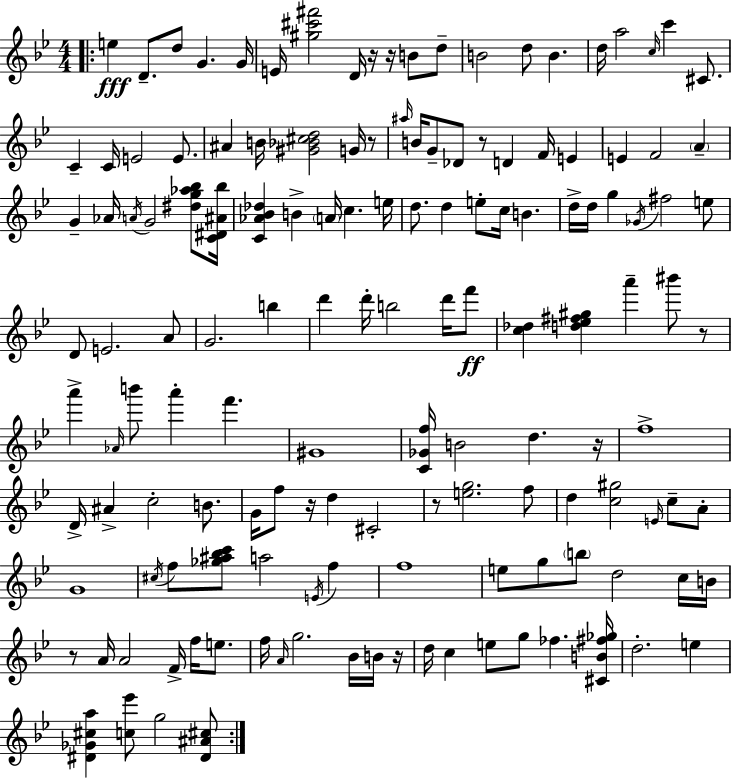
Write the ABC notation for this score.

X:1
T:
M:4/4
L:1/8
K:Bb
|: !fff!=e2 !tenuto!D3/2 d G3 G/2 | =E/2 [^g^c'^f']4 D/2 z/2 z/2 =B !tenuto!d | =B4 d =B3 | d/2 a4 {c/2} c'2 ^C3/2 |
!tenuto!C2 C/2 =E4 =E3/2 | ^A2 =B/2 [^G_B^cd]4 =G/2 z | {^a/2} =B/2 !tenuto!G _D z =D2 F/2 =E2 | =E2 F4 !tenuto!A2 |
!tenuto!G2 _A/2 {/=A/2} G4 [^dg_ab] [C^D^Ab]/2 | [C_AB_d]2 !accent!=B2 =A/2 c3 =e/2 | d3/2 d2 .=e c/2 =B3 | !accent!d/2 d/2 g2 {/_G/2} ^f4 =e |
D =E6 A | G6 =b2 | d'2 .d'/2 =b4 d'/2 !ff!f' | [c_d]2 [=de^f^g]2 !tenuto!a'2 ^b' z |
!accent!a'2 {_A/2} =b' .=a'2 f'3 | ^G8 | [C_Gf]/2 =B4 d3 z/2 | !accent!f8 |
!accent!D/2 !accent!^A2 .c4 =B3/2 | G/2 f z/2 d2 .^C4 | z [=eg]6 f | d2 [c^g]4 {=E/2} !tenuto!c .A |
G8 | {/^c/2} f [_g^ab=c'] =a4 {/=E/2} f2 | f8 | =e g =b d4 c/2 =B/2 |
z A/2 A4 !accent!F/2 f/2 =e3/2 | f/2 {A/2} g6 B/2 =B/2 z/2 | d/2 c2 =e g _f3 [^C=B^f_g]/2 | .d6 =e2 |
[^D_G^ca]2 [=ce'] =g4 [^D^A^c] :|